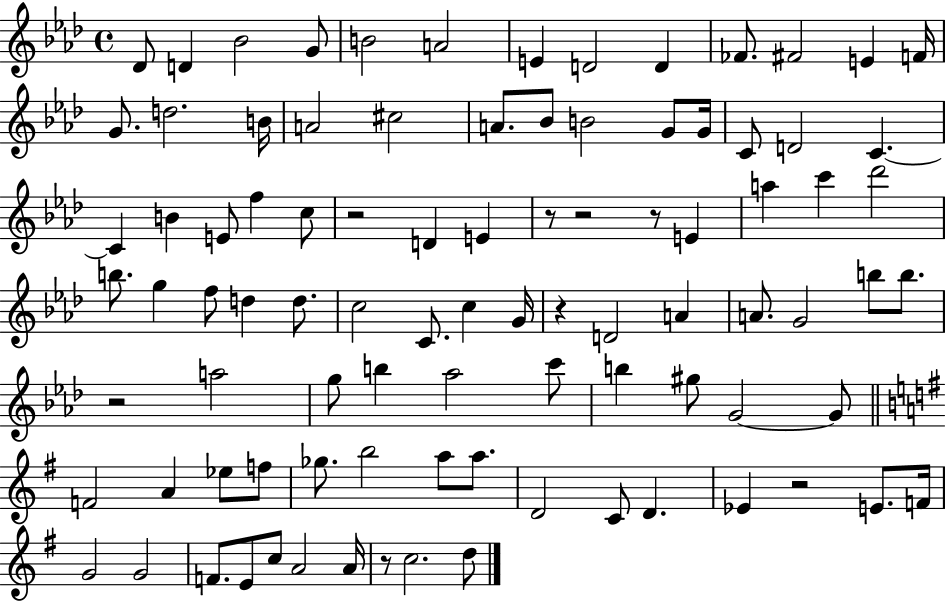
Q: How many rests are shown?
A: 8